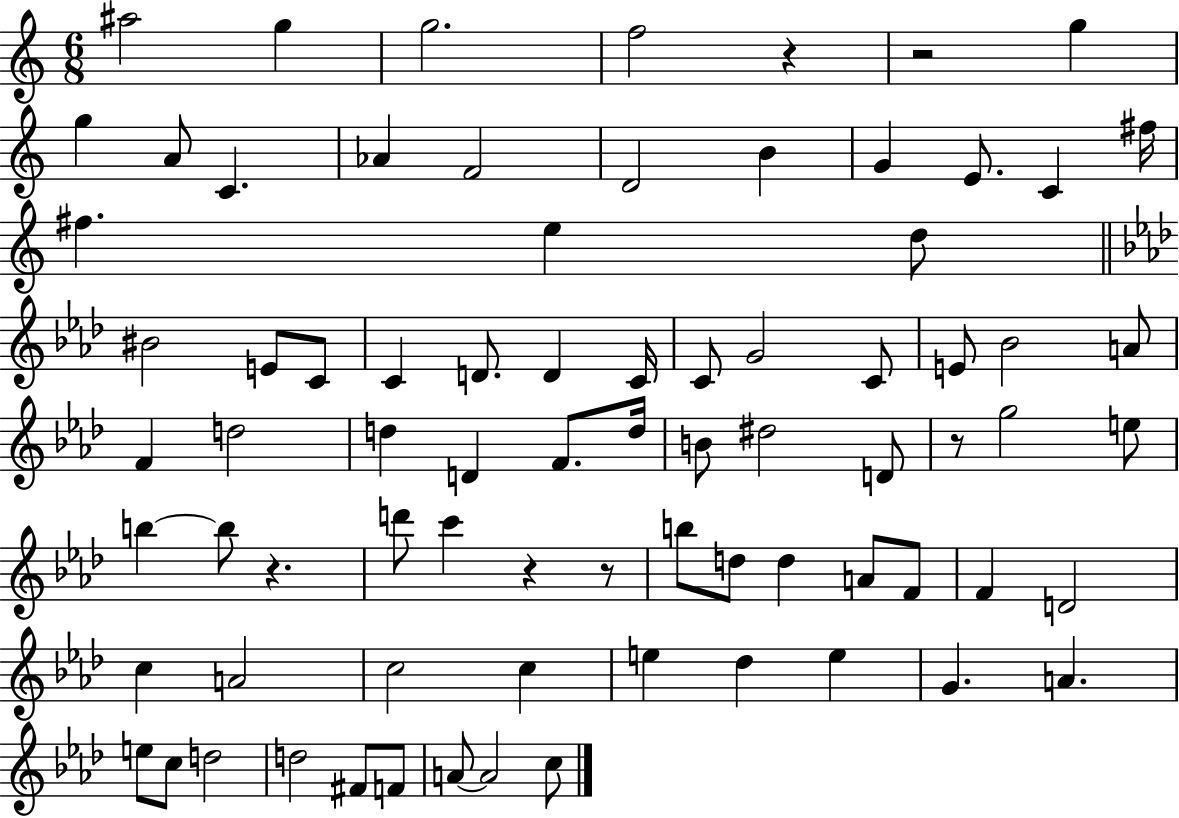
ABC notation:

X:1
T:
M:6/8
L:1/8
K:C
^a4 g2 | g6 | f4 z2 | z4 g2 |
g2 A C3 | _A2 F4 | D4 B2 | G2 E3/2 C2 ^f/2 |
^f3 e2 d ||
K:Ab
^B4 =E C | C2 =D3/2 =D2 C/2 | C G4 C | =E B4 =A |
F2 =d4 | =d2 =D2 F3/2 =d/2 | =B ^d4 =D | z g4 =e |
=b2- =b z3 | =d' c'2 z2 z | =b =d =d2 =A F | F2 =D4 |
c2 =A4 | c4 c2 | =e2 d2 =e2 | G3 =A3 |
=e c =d4 | =d4 ^F =F | =A- =A4 c |]